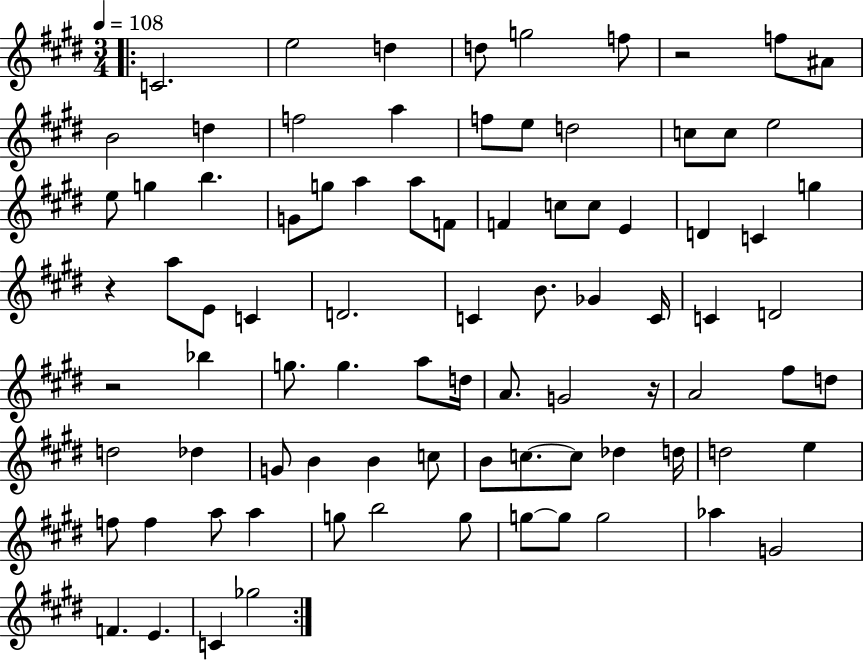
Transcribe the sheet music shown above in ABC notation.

X:1
T:
M:3/4
L:1/8
Q:1/4=108
K:E
|: =C6 | e4 =d2 | =d =g4 =f | z4 =f ^A |
B4 =d2 | =f4 a2 | =f e =d4 | =c =c e4 |
e =g2 b3 | =G =g a2 a =F | =F2 =c =c E2 | =D2 =C2 =g2 |
z2 a E =C2 | =D6 | =C2 B3/2 _G2 =C/2 | =C2 =D4 |
z4 _b2 | =g3/2 =g3 a =d/2 | A3/2 =G4 z/2 | A4 f =d |
=d4 _d2 | =G B2 B2 =c | B =c3/2- =c _d2 =d/2 | =d4 e2 |
=f =f2 a a2 | =g b4 =g | =g- =g =g4 | _a2 =G4 |
=F3 E3 | =C2 _g4 :|